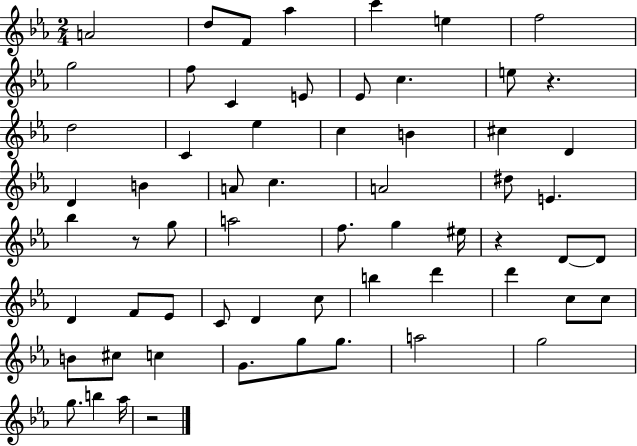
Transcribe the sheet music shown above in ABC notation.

X:1
T:
M:2/4
L:1/8
K:Eb
=A4 | d F a2 | c'2 =e2 | f4 |
g4 | f C2 =E | E c3 | =e z3 |
d4 | C2 e2 | c2 =B2 | ^c2 D2 |
D2 =B2 | =A c3 | =A4 | ^d =E3 |
b2 z g | =a4 | f3/2 g2 ^e/2 | z2 D- D |
D2 F E | C D2 c | =b2 d'2 | d'2 c c |
=B ^c =c2 | G3/2 g g3/2 | =a4 | g4 |
g3/2 =b2 a/2 | z4 |]